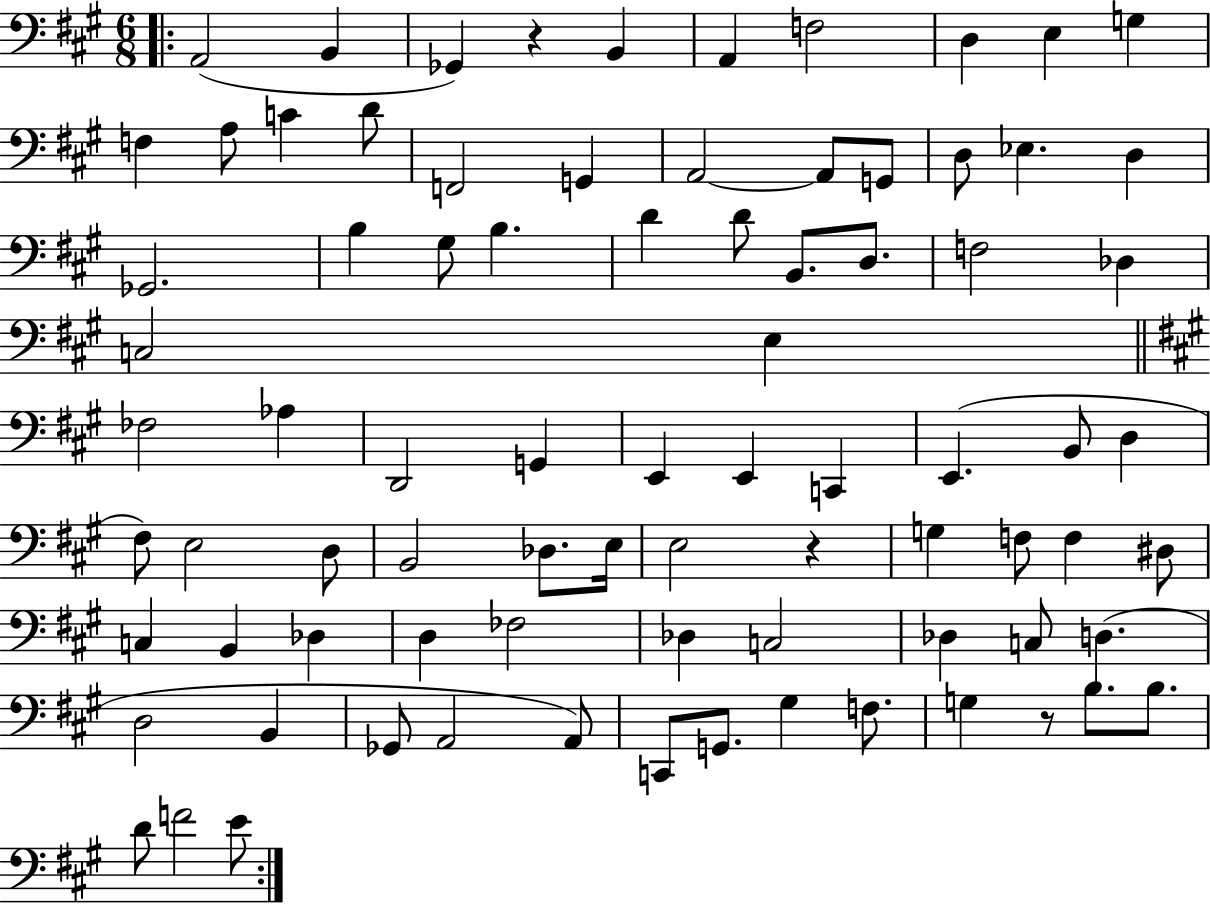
X:1
T:
M:6/8
L:1/8
K:A clef=bass
|: (A,,4 B,,2 | _G,,2) z2 B,,2 | A,,2 =F,4 | D,2 E,2 =G,2 |
=F,2 A, =C2 D | =F,,4 =G,,2 | A,,4- A,, =G,, | D, _E,3 D,2 |
_G,,6 | B,2 G, B,3 | D2 D B,,3/2 D,3/2 | =F,4 _D,2 |
=C,4 E,2 ||
K:A clef=bass
_F,4 _A,2 | D,,4 =G,,2 | E,,2 E,,2 =C,,2 | (E,,3 B,, D,2 |
F,) E,4 D, | B,,4 _D,3/2 E,/2 | E,4 z2 | =G,2 =F, =F,2 ^D, |
=C,2 B,,2 _D,2 | D,2 _F,4 | _D,2 =C,4 | _D,2 =C, (=D,3 |
D,4 B,,2 | _G,, A,,4 A,,) | =C,, =G,,3/2 ^G,2 =F,3/2 | =G,2 z B,3/2 B,3/2 |
D =F4 E :|